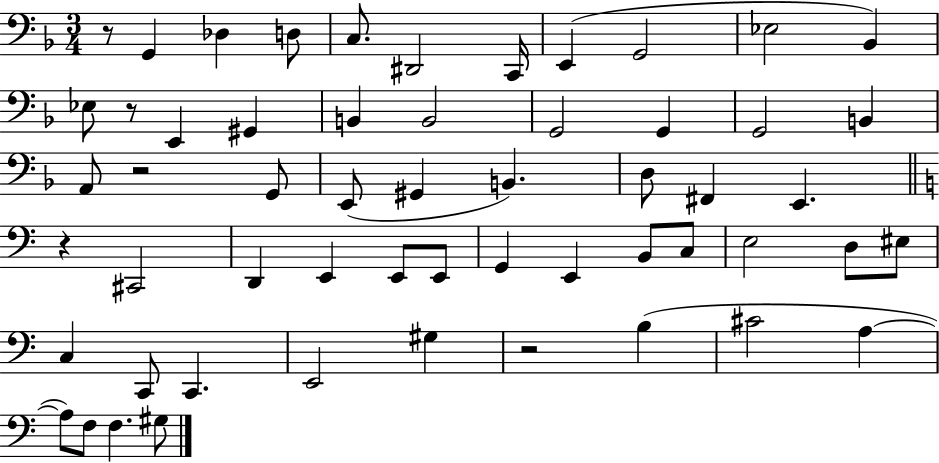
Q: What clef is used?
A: bass